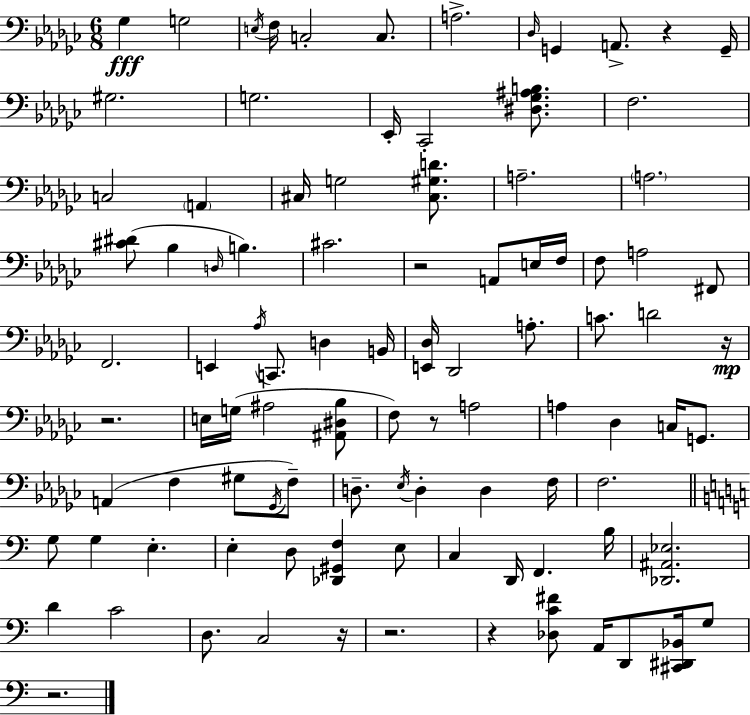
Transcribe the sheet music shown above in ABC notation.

X:1
T:
M:6/8
L:1/8
K:Ebm clef=bass
!fff!G,2 =G,4 | {/=E,/2} F,/2 .=C,4 =C,3/2 | !accent!=A,6 | {D,/2} =G,,2 !accent!=A,,3/2 z2 !tenuto!=G,,/2 |
^G,6 | =G,6 | .E,,/2 .C,,4 [^D,G,^A,=B,]3/2 | F,6 |
=C,4 =A,,2 | ^C,/2 =G,4 [^C,^G,=D]3/2 | !tenuto!=A,6 | =A,6 |
([^C^D] B,2 {=D,/2} =B,3) | ^C6 | z4 =A,, =E,/2 F,/2 | F, =A,4 ^F,, |
F,,6 | =E,,2 {/A,/2} =C,,3/2 =D,2 =B,,/2 | [=E,,D,]/2 D,,4 .=A,3/2 | =C3/2 =D4 !mp!z/2 |
z6 | =E,/2 (=G,/2 ^A,4 [^A,,^D,B,] | F,) z =A,4 | =A,2 D,2 =C,/2 =G,,3/2 |
(=A,,2 F,2 ^G, {/_G,,/2} !tenuto!F,) | !tenuto!=D,3/2 {/E,/2} .=D,2 =D,2 F,/2 | F,6 ||
K:C clef=bass
G, G,2 .E,3 | .E,2 D, [_D,,^G,,F,]2 E, | C,2 D,,/2 F,,3 B,/2 | [_D,,^A,,_E,]6 |
D2 C4 | D,3/2 C,4 z/2 | z6 | z2 [_D,C^F] A,,/2 =D,, [^C,,^D,,_B,,]/2 G, |
z6 |]